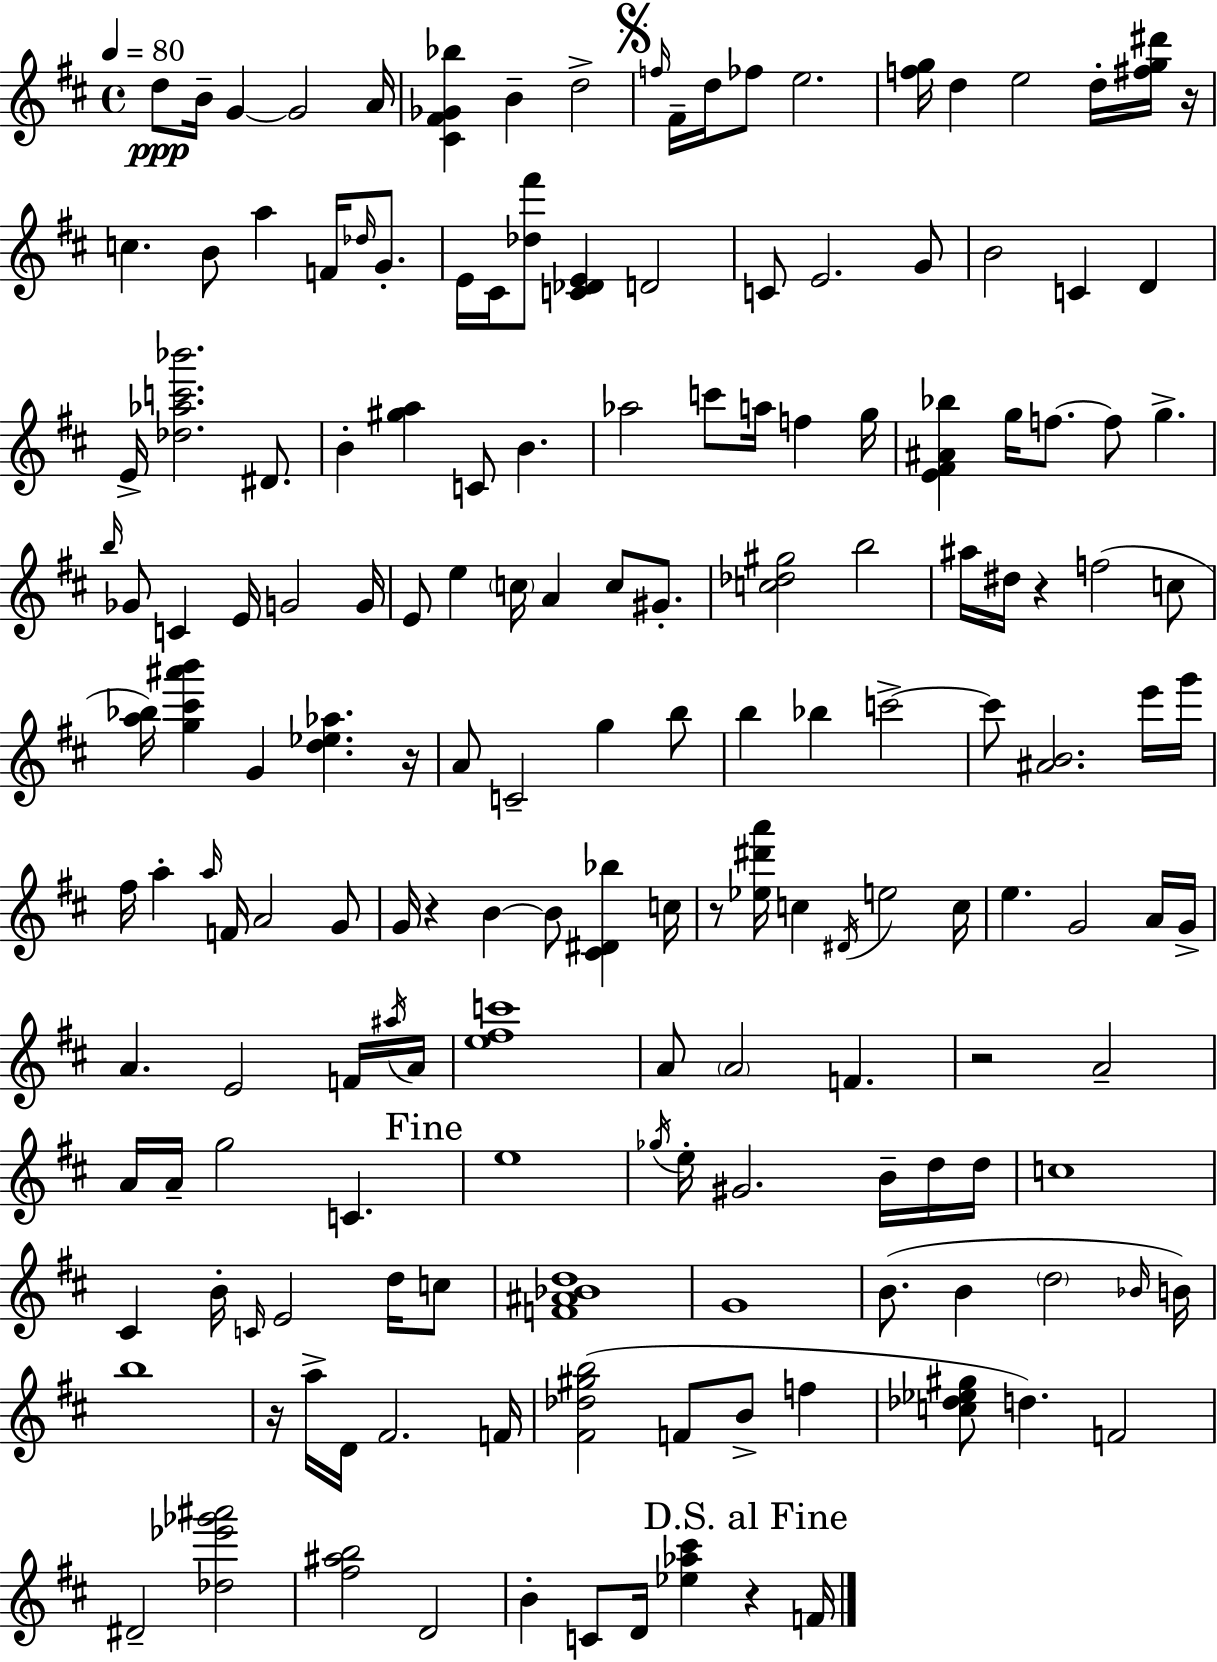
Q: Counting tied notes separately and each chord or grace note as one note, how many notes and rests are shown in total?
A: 169